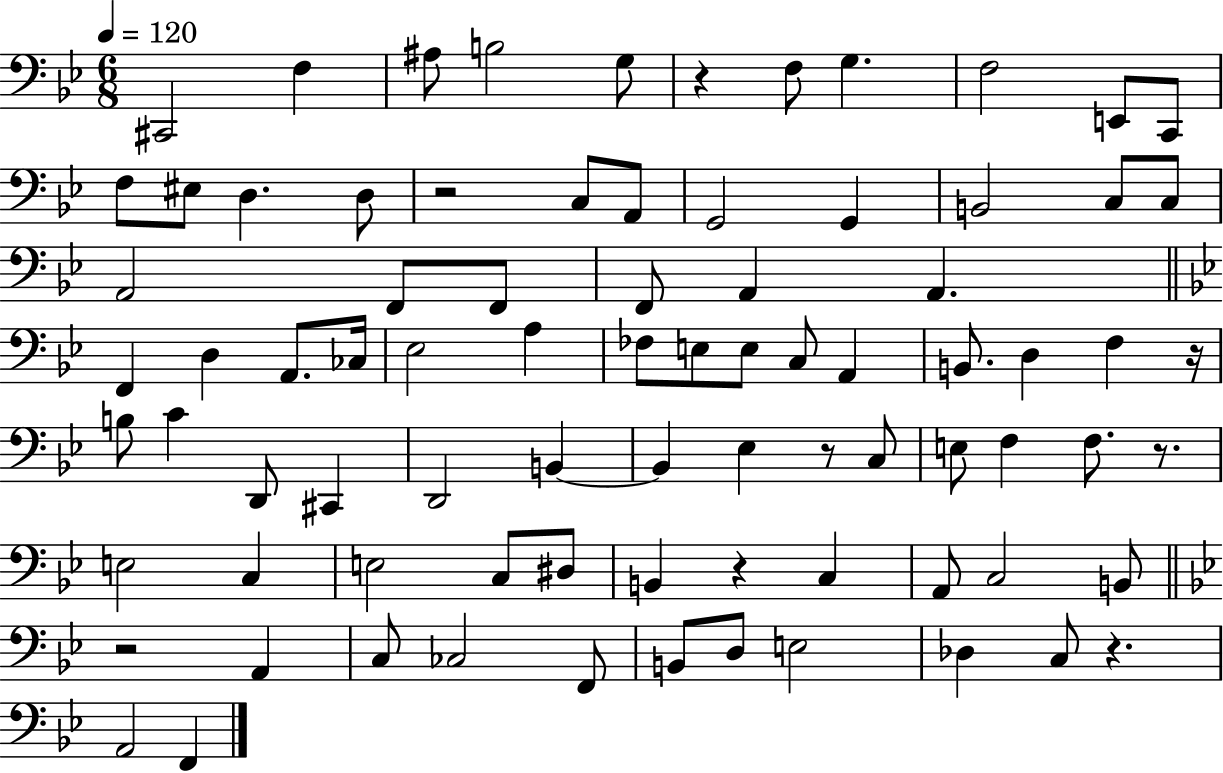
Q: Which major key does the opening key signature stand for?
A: Bb major